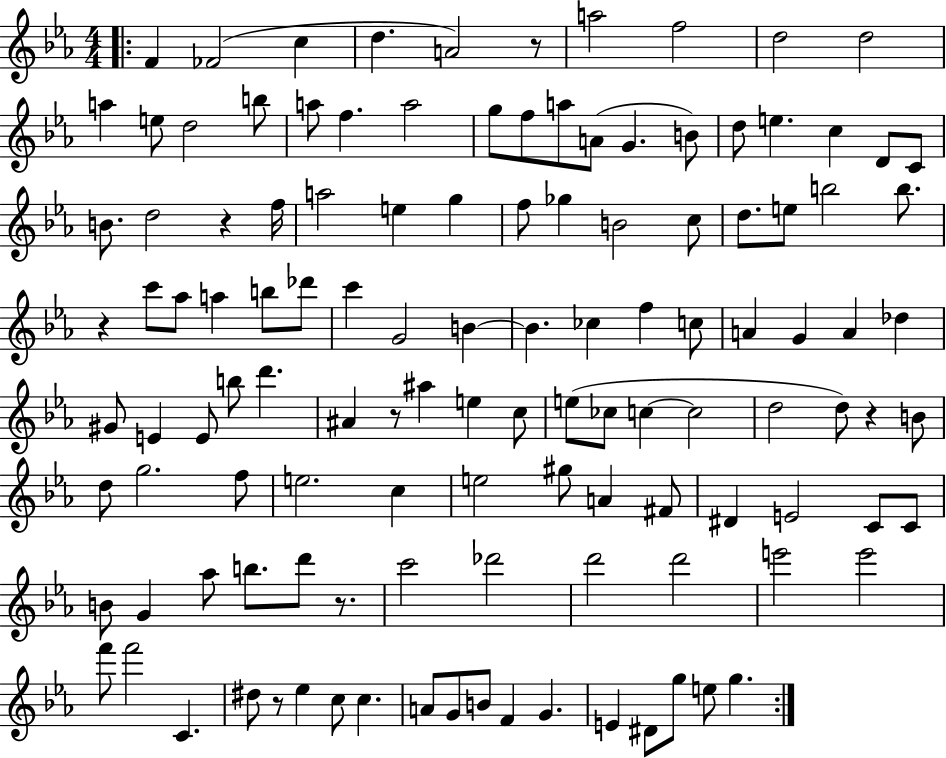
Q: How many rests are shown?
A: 7